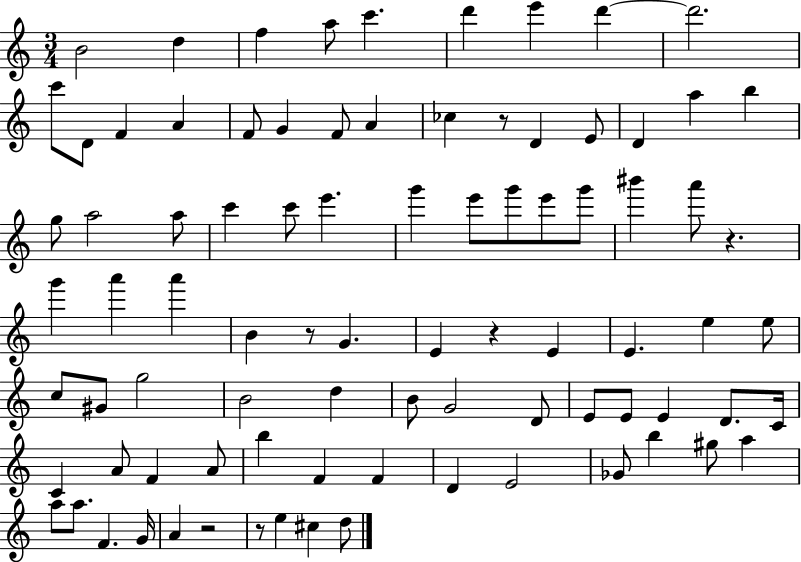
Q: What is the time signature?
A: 3/4